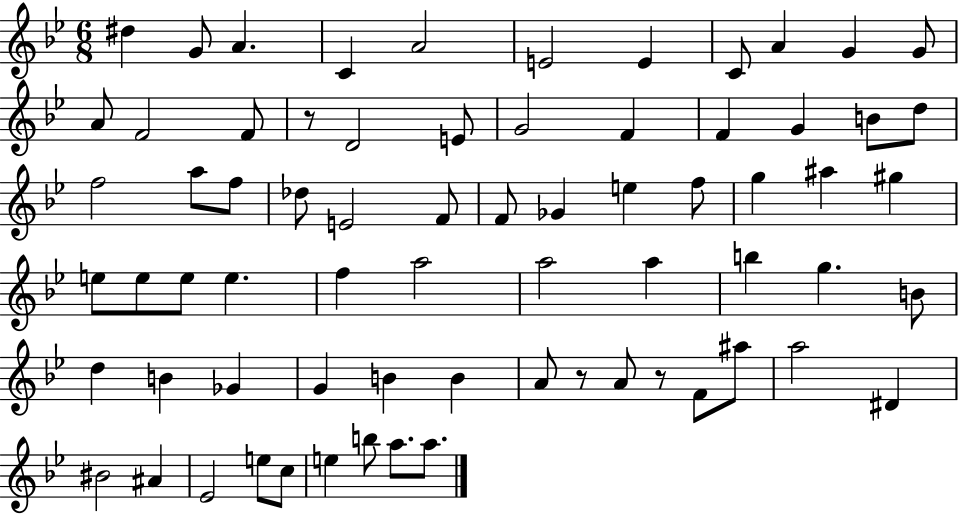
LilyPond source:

{
  \clef treble
  \numericTimeSignature
  \time 6/8
  \key bes \major
  dis''4 g'8 a'4. | c'4 a'2 | e'2 e'4 | c'8 a'4 g'4 g'8 | \break a'8 f'2 f'8 | r8 d'2 e'8 | g'2 f'4 | f'4 g'4 b'8 d''8 | \break f''2 a''8 f''8 | des''8 e'2 f'8 | f'8 ges'4 e''4 f''8 | g''4 ais''4 gis''4 | \break e''8 e''8 e''8 e''4. | f''4 a''2 | a''2 a''4 | b''4 g''4. b'8 | \break d''4 b'4 ges'4 | g'4 b'4 b'4 | a'8 r8 a'8 r8 f'8 ais''8 | a''2 dis'4 | \break bis'2 ais'4 | ees'2 e''8 c''8 | e''4 b''8 a''8. a''8. | \bar "|."
}